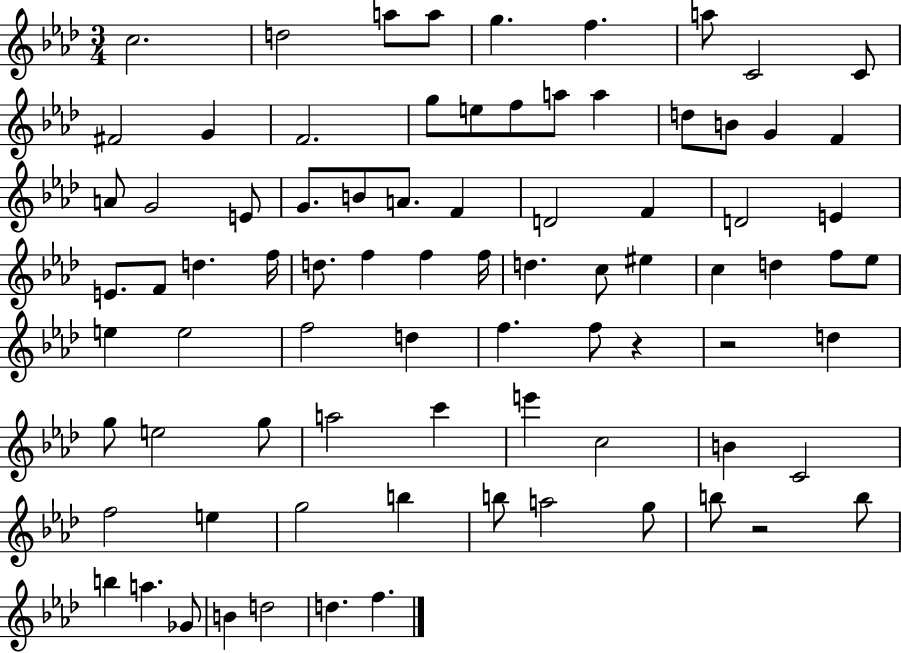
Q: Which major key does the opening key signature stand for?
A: Ab major